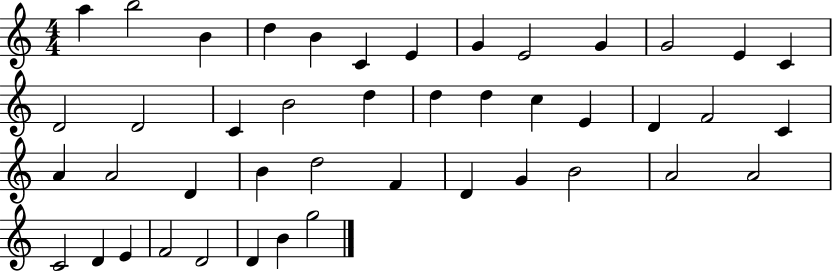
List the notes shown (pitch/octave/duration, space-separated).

A5/q B5/h B4/q D5/q B4/q C4/q E4/q G4/q E4/h G4/q G4/h E4/q C4/q D4/h D4/h C4/q B4/h D5/q D5/q D5/q C5/q E4/q D4/q F4/h C4/q A4/q A4/h D4/q B4/q D5/h F4/q D4/q G4/q B4/h A4/h A4/h C4/h D4/q E4/q F4/h D4/h D4/q B4/q G5/h